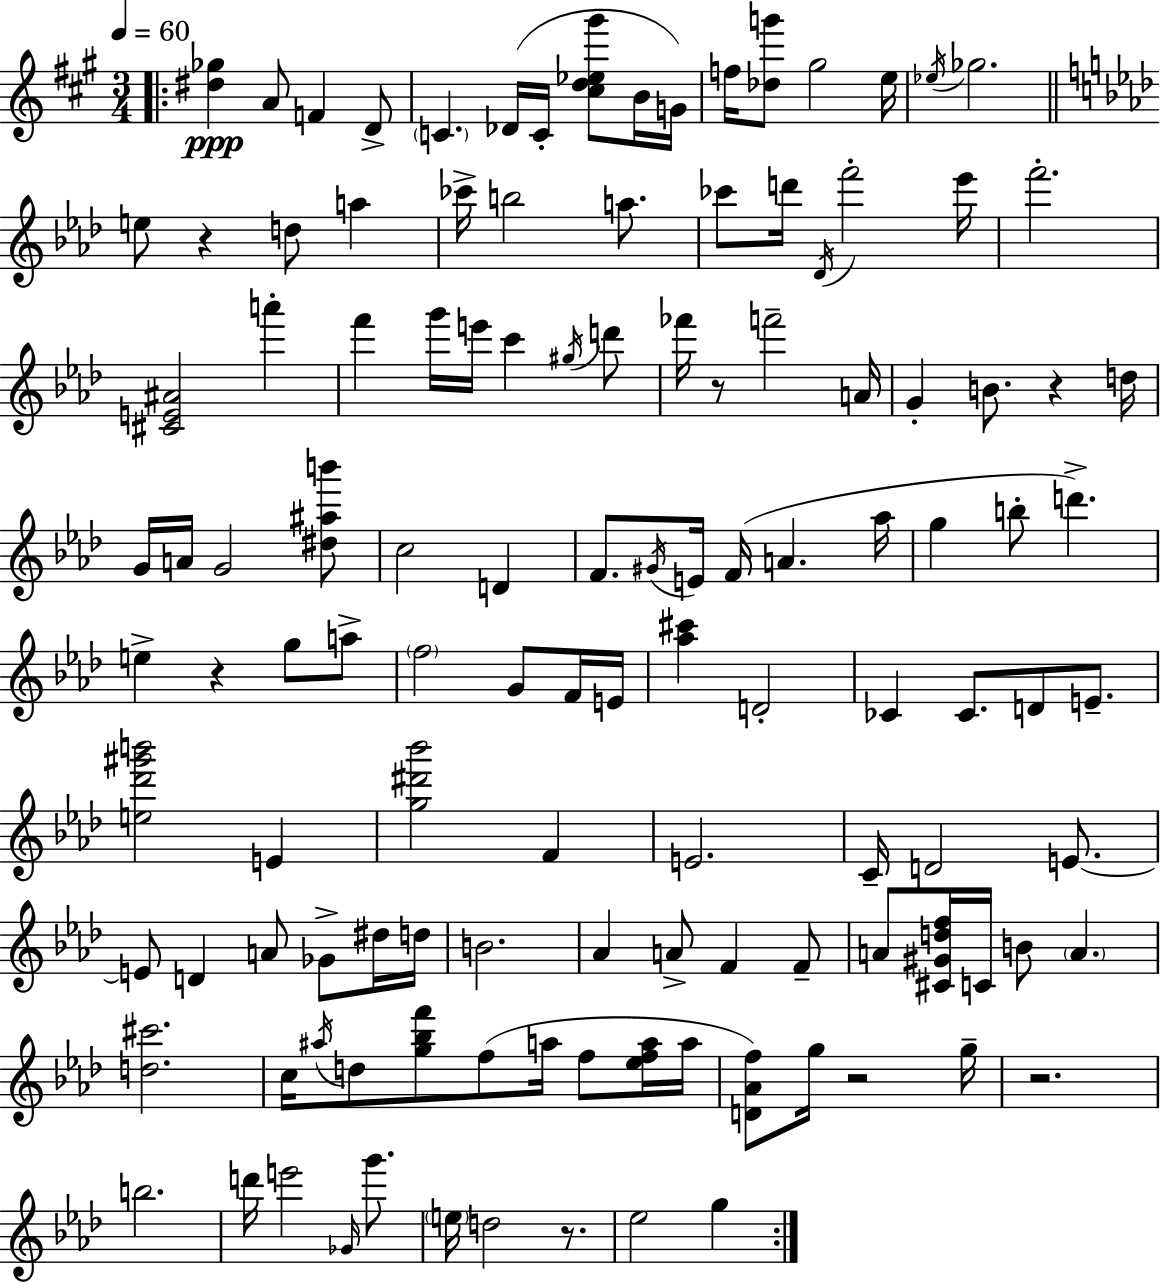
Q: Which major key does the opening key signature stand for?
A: A major